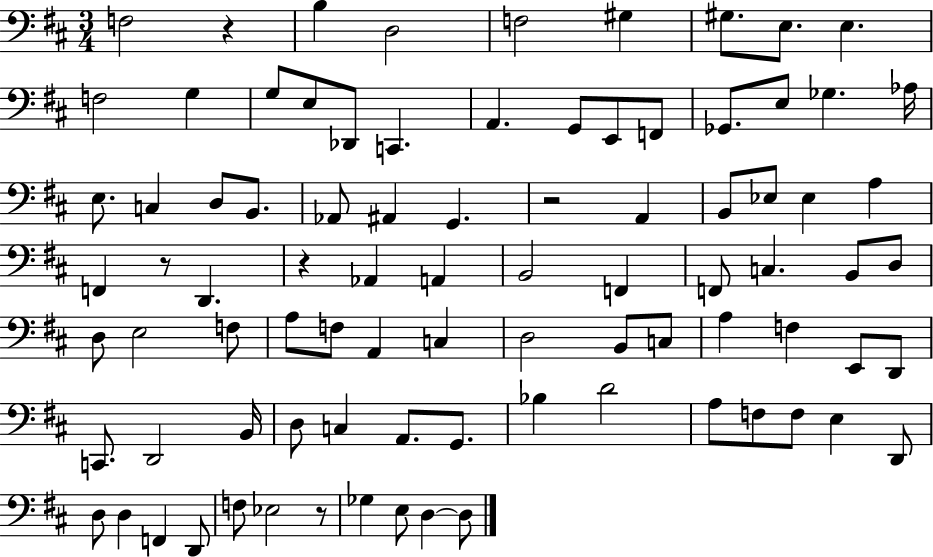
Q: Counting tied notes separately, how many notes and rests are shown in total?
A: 87